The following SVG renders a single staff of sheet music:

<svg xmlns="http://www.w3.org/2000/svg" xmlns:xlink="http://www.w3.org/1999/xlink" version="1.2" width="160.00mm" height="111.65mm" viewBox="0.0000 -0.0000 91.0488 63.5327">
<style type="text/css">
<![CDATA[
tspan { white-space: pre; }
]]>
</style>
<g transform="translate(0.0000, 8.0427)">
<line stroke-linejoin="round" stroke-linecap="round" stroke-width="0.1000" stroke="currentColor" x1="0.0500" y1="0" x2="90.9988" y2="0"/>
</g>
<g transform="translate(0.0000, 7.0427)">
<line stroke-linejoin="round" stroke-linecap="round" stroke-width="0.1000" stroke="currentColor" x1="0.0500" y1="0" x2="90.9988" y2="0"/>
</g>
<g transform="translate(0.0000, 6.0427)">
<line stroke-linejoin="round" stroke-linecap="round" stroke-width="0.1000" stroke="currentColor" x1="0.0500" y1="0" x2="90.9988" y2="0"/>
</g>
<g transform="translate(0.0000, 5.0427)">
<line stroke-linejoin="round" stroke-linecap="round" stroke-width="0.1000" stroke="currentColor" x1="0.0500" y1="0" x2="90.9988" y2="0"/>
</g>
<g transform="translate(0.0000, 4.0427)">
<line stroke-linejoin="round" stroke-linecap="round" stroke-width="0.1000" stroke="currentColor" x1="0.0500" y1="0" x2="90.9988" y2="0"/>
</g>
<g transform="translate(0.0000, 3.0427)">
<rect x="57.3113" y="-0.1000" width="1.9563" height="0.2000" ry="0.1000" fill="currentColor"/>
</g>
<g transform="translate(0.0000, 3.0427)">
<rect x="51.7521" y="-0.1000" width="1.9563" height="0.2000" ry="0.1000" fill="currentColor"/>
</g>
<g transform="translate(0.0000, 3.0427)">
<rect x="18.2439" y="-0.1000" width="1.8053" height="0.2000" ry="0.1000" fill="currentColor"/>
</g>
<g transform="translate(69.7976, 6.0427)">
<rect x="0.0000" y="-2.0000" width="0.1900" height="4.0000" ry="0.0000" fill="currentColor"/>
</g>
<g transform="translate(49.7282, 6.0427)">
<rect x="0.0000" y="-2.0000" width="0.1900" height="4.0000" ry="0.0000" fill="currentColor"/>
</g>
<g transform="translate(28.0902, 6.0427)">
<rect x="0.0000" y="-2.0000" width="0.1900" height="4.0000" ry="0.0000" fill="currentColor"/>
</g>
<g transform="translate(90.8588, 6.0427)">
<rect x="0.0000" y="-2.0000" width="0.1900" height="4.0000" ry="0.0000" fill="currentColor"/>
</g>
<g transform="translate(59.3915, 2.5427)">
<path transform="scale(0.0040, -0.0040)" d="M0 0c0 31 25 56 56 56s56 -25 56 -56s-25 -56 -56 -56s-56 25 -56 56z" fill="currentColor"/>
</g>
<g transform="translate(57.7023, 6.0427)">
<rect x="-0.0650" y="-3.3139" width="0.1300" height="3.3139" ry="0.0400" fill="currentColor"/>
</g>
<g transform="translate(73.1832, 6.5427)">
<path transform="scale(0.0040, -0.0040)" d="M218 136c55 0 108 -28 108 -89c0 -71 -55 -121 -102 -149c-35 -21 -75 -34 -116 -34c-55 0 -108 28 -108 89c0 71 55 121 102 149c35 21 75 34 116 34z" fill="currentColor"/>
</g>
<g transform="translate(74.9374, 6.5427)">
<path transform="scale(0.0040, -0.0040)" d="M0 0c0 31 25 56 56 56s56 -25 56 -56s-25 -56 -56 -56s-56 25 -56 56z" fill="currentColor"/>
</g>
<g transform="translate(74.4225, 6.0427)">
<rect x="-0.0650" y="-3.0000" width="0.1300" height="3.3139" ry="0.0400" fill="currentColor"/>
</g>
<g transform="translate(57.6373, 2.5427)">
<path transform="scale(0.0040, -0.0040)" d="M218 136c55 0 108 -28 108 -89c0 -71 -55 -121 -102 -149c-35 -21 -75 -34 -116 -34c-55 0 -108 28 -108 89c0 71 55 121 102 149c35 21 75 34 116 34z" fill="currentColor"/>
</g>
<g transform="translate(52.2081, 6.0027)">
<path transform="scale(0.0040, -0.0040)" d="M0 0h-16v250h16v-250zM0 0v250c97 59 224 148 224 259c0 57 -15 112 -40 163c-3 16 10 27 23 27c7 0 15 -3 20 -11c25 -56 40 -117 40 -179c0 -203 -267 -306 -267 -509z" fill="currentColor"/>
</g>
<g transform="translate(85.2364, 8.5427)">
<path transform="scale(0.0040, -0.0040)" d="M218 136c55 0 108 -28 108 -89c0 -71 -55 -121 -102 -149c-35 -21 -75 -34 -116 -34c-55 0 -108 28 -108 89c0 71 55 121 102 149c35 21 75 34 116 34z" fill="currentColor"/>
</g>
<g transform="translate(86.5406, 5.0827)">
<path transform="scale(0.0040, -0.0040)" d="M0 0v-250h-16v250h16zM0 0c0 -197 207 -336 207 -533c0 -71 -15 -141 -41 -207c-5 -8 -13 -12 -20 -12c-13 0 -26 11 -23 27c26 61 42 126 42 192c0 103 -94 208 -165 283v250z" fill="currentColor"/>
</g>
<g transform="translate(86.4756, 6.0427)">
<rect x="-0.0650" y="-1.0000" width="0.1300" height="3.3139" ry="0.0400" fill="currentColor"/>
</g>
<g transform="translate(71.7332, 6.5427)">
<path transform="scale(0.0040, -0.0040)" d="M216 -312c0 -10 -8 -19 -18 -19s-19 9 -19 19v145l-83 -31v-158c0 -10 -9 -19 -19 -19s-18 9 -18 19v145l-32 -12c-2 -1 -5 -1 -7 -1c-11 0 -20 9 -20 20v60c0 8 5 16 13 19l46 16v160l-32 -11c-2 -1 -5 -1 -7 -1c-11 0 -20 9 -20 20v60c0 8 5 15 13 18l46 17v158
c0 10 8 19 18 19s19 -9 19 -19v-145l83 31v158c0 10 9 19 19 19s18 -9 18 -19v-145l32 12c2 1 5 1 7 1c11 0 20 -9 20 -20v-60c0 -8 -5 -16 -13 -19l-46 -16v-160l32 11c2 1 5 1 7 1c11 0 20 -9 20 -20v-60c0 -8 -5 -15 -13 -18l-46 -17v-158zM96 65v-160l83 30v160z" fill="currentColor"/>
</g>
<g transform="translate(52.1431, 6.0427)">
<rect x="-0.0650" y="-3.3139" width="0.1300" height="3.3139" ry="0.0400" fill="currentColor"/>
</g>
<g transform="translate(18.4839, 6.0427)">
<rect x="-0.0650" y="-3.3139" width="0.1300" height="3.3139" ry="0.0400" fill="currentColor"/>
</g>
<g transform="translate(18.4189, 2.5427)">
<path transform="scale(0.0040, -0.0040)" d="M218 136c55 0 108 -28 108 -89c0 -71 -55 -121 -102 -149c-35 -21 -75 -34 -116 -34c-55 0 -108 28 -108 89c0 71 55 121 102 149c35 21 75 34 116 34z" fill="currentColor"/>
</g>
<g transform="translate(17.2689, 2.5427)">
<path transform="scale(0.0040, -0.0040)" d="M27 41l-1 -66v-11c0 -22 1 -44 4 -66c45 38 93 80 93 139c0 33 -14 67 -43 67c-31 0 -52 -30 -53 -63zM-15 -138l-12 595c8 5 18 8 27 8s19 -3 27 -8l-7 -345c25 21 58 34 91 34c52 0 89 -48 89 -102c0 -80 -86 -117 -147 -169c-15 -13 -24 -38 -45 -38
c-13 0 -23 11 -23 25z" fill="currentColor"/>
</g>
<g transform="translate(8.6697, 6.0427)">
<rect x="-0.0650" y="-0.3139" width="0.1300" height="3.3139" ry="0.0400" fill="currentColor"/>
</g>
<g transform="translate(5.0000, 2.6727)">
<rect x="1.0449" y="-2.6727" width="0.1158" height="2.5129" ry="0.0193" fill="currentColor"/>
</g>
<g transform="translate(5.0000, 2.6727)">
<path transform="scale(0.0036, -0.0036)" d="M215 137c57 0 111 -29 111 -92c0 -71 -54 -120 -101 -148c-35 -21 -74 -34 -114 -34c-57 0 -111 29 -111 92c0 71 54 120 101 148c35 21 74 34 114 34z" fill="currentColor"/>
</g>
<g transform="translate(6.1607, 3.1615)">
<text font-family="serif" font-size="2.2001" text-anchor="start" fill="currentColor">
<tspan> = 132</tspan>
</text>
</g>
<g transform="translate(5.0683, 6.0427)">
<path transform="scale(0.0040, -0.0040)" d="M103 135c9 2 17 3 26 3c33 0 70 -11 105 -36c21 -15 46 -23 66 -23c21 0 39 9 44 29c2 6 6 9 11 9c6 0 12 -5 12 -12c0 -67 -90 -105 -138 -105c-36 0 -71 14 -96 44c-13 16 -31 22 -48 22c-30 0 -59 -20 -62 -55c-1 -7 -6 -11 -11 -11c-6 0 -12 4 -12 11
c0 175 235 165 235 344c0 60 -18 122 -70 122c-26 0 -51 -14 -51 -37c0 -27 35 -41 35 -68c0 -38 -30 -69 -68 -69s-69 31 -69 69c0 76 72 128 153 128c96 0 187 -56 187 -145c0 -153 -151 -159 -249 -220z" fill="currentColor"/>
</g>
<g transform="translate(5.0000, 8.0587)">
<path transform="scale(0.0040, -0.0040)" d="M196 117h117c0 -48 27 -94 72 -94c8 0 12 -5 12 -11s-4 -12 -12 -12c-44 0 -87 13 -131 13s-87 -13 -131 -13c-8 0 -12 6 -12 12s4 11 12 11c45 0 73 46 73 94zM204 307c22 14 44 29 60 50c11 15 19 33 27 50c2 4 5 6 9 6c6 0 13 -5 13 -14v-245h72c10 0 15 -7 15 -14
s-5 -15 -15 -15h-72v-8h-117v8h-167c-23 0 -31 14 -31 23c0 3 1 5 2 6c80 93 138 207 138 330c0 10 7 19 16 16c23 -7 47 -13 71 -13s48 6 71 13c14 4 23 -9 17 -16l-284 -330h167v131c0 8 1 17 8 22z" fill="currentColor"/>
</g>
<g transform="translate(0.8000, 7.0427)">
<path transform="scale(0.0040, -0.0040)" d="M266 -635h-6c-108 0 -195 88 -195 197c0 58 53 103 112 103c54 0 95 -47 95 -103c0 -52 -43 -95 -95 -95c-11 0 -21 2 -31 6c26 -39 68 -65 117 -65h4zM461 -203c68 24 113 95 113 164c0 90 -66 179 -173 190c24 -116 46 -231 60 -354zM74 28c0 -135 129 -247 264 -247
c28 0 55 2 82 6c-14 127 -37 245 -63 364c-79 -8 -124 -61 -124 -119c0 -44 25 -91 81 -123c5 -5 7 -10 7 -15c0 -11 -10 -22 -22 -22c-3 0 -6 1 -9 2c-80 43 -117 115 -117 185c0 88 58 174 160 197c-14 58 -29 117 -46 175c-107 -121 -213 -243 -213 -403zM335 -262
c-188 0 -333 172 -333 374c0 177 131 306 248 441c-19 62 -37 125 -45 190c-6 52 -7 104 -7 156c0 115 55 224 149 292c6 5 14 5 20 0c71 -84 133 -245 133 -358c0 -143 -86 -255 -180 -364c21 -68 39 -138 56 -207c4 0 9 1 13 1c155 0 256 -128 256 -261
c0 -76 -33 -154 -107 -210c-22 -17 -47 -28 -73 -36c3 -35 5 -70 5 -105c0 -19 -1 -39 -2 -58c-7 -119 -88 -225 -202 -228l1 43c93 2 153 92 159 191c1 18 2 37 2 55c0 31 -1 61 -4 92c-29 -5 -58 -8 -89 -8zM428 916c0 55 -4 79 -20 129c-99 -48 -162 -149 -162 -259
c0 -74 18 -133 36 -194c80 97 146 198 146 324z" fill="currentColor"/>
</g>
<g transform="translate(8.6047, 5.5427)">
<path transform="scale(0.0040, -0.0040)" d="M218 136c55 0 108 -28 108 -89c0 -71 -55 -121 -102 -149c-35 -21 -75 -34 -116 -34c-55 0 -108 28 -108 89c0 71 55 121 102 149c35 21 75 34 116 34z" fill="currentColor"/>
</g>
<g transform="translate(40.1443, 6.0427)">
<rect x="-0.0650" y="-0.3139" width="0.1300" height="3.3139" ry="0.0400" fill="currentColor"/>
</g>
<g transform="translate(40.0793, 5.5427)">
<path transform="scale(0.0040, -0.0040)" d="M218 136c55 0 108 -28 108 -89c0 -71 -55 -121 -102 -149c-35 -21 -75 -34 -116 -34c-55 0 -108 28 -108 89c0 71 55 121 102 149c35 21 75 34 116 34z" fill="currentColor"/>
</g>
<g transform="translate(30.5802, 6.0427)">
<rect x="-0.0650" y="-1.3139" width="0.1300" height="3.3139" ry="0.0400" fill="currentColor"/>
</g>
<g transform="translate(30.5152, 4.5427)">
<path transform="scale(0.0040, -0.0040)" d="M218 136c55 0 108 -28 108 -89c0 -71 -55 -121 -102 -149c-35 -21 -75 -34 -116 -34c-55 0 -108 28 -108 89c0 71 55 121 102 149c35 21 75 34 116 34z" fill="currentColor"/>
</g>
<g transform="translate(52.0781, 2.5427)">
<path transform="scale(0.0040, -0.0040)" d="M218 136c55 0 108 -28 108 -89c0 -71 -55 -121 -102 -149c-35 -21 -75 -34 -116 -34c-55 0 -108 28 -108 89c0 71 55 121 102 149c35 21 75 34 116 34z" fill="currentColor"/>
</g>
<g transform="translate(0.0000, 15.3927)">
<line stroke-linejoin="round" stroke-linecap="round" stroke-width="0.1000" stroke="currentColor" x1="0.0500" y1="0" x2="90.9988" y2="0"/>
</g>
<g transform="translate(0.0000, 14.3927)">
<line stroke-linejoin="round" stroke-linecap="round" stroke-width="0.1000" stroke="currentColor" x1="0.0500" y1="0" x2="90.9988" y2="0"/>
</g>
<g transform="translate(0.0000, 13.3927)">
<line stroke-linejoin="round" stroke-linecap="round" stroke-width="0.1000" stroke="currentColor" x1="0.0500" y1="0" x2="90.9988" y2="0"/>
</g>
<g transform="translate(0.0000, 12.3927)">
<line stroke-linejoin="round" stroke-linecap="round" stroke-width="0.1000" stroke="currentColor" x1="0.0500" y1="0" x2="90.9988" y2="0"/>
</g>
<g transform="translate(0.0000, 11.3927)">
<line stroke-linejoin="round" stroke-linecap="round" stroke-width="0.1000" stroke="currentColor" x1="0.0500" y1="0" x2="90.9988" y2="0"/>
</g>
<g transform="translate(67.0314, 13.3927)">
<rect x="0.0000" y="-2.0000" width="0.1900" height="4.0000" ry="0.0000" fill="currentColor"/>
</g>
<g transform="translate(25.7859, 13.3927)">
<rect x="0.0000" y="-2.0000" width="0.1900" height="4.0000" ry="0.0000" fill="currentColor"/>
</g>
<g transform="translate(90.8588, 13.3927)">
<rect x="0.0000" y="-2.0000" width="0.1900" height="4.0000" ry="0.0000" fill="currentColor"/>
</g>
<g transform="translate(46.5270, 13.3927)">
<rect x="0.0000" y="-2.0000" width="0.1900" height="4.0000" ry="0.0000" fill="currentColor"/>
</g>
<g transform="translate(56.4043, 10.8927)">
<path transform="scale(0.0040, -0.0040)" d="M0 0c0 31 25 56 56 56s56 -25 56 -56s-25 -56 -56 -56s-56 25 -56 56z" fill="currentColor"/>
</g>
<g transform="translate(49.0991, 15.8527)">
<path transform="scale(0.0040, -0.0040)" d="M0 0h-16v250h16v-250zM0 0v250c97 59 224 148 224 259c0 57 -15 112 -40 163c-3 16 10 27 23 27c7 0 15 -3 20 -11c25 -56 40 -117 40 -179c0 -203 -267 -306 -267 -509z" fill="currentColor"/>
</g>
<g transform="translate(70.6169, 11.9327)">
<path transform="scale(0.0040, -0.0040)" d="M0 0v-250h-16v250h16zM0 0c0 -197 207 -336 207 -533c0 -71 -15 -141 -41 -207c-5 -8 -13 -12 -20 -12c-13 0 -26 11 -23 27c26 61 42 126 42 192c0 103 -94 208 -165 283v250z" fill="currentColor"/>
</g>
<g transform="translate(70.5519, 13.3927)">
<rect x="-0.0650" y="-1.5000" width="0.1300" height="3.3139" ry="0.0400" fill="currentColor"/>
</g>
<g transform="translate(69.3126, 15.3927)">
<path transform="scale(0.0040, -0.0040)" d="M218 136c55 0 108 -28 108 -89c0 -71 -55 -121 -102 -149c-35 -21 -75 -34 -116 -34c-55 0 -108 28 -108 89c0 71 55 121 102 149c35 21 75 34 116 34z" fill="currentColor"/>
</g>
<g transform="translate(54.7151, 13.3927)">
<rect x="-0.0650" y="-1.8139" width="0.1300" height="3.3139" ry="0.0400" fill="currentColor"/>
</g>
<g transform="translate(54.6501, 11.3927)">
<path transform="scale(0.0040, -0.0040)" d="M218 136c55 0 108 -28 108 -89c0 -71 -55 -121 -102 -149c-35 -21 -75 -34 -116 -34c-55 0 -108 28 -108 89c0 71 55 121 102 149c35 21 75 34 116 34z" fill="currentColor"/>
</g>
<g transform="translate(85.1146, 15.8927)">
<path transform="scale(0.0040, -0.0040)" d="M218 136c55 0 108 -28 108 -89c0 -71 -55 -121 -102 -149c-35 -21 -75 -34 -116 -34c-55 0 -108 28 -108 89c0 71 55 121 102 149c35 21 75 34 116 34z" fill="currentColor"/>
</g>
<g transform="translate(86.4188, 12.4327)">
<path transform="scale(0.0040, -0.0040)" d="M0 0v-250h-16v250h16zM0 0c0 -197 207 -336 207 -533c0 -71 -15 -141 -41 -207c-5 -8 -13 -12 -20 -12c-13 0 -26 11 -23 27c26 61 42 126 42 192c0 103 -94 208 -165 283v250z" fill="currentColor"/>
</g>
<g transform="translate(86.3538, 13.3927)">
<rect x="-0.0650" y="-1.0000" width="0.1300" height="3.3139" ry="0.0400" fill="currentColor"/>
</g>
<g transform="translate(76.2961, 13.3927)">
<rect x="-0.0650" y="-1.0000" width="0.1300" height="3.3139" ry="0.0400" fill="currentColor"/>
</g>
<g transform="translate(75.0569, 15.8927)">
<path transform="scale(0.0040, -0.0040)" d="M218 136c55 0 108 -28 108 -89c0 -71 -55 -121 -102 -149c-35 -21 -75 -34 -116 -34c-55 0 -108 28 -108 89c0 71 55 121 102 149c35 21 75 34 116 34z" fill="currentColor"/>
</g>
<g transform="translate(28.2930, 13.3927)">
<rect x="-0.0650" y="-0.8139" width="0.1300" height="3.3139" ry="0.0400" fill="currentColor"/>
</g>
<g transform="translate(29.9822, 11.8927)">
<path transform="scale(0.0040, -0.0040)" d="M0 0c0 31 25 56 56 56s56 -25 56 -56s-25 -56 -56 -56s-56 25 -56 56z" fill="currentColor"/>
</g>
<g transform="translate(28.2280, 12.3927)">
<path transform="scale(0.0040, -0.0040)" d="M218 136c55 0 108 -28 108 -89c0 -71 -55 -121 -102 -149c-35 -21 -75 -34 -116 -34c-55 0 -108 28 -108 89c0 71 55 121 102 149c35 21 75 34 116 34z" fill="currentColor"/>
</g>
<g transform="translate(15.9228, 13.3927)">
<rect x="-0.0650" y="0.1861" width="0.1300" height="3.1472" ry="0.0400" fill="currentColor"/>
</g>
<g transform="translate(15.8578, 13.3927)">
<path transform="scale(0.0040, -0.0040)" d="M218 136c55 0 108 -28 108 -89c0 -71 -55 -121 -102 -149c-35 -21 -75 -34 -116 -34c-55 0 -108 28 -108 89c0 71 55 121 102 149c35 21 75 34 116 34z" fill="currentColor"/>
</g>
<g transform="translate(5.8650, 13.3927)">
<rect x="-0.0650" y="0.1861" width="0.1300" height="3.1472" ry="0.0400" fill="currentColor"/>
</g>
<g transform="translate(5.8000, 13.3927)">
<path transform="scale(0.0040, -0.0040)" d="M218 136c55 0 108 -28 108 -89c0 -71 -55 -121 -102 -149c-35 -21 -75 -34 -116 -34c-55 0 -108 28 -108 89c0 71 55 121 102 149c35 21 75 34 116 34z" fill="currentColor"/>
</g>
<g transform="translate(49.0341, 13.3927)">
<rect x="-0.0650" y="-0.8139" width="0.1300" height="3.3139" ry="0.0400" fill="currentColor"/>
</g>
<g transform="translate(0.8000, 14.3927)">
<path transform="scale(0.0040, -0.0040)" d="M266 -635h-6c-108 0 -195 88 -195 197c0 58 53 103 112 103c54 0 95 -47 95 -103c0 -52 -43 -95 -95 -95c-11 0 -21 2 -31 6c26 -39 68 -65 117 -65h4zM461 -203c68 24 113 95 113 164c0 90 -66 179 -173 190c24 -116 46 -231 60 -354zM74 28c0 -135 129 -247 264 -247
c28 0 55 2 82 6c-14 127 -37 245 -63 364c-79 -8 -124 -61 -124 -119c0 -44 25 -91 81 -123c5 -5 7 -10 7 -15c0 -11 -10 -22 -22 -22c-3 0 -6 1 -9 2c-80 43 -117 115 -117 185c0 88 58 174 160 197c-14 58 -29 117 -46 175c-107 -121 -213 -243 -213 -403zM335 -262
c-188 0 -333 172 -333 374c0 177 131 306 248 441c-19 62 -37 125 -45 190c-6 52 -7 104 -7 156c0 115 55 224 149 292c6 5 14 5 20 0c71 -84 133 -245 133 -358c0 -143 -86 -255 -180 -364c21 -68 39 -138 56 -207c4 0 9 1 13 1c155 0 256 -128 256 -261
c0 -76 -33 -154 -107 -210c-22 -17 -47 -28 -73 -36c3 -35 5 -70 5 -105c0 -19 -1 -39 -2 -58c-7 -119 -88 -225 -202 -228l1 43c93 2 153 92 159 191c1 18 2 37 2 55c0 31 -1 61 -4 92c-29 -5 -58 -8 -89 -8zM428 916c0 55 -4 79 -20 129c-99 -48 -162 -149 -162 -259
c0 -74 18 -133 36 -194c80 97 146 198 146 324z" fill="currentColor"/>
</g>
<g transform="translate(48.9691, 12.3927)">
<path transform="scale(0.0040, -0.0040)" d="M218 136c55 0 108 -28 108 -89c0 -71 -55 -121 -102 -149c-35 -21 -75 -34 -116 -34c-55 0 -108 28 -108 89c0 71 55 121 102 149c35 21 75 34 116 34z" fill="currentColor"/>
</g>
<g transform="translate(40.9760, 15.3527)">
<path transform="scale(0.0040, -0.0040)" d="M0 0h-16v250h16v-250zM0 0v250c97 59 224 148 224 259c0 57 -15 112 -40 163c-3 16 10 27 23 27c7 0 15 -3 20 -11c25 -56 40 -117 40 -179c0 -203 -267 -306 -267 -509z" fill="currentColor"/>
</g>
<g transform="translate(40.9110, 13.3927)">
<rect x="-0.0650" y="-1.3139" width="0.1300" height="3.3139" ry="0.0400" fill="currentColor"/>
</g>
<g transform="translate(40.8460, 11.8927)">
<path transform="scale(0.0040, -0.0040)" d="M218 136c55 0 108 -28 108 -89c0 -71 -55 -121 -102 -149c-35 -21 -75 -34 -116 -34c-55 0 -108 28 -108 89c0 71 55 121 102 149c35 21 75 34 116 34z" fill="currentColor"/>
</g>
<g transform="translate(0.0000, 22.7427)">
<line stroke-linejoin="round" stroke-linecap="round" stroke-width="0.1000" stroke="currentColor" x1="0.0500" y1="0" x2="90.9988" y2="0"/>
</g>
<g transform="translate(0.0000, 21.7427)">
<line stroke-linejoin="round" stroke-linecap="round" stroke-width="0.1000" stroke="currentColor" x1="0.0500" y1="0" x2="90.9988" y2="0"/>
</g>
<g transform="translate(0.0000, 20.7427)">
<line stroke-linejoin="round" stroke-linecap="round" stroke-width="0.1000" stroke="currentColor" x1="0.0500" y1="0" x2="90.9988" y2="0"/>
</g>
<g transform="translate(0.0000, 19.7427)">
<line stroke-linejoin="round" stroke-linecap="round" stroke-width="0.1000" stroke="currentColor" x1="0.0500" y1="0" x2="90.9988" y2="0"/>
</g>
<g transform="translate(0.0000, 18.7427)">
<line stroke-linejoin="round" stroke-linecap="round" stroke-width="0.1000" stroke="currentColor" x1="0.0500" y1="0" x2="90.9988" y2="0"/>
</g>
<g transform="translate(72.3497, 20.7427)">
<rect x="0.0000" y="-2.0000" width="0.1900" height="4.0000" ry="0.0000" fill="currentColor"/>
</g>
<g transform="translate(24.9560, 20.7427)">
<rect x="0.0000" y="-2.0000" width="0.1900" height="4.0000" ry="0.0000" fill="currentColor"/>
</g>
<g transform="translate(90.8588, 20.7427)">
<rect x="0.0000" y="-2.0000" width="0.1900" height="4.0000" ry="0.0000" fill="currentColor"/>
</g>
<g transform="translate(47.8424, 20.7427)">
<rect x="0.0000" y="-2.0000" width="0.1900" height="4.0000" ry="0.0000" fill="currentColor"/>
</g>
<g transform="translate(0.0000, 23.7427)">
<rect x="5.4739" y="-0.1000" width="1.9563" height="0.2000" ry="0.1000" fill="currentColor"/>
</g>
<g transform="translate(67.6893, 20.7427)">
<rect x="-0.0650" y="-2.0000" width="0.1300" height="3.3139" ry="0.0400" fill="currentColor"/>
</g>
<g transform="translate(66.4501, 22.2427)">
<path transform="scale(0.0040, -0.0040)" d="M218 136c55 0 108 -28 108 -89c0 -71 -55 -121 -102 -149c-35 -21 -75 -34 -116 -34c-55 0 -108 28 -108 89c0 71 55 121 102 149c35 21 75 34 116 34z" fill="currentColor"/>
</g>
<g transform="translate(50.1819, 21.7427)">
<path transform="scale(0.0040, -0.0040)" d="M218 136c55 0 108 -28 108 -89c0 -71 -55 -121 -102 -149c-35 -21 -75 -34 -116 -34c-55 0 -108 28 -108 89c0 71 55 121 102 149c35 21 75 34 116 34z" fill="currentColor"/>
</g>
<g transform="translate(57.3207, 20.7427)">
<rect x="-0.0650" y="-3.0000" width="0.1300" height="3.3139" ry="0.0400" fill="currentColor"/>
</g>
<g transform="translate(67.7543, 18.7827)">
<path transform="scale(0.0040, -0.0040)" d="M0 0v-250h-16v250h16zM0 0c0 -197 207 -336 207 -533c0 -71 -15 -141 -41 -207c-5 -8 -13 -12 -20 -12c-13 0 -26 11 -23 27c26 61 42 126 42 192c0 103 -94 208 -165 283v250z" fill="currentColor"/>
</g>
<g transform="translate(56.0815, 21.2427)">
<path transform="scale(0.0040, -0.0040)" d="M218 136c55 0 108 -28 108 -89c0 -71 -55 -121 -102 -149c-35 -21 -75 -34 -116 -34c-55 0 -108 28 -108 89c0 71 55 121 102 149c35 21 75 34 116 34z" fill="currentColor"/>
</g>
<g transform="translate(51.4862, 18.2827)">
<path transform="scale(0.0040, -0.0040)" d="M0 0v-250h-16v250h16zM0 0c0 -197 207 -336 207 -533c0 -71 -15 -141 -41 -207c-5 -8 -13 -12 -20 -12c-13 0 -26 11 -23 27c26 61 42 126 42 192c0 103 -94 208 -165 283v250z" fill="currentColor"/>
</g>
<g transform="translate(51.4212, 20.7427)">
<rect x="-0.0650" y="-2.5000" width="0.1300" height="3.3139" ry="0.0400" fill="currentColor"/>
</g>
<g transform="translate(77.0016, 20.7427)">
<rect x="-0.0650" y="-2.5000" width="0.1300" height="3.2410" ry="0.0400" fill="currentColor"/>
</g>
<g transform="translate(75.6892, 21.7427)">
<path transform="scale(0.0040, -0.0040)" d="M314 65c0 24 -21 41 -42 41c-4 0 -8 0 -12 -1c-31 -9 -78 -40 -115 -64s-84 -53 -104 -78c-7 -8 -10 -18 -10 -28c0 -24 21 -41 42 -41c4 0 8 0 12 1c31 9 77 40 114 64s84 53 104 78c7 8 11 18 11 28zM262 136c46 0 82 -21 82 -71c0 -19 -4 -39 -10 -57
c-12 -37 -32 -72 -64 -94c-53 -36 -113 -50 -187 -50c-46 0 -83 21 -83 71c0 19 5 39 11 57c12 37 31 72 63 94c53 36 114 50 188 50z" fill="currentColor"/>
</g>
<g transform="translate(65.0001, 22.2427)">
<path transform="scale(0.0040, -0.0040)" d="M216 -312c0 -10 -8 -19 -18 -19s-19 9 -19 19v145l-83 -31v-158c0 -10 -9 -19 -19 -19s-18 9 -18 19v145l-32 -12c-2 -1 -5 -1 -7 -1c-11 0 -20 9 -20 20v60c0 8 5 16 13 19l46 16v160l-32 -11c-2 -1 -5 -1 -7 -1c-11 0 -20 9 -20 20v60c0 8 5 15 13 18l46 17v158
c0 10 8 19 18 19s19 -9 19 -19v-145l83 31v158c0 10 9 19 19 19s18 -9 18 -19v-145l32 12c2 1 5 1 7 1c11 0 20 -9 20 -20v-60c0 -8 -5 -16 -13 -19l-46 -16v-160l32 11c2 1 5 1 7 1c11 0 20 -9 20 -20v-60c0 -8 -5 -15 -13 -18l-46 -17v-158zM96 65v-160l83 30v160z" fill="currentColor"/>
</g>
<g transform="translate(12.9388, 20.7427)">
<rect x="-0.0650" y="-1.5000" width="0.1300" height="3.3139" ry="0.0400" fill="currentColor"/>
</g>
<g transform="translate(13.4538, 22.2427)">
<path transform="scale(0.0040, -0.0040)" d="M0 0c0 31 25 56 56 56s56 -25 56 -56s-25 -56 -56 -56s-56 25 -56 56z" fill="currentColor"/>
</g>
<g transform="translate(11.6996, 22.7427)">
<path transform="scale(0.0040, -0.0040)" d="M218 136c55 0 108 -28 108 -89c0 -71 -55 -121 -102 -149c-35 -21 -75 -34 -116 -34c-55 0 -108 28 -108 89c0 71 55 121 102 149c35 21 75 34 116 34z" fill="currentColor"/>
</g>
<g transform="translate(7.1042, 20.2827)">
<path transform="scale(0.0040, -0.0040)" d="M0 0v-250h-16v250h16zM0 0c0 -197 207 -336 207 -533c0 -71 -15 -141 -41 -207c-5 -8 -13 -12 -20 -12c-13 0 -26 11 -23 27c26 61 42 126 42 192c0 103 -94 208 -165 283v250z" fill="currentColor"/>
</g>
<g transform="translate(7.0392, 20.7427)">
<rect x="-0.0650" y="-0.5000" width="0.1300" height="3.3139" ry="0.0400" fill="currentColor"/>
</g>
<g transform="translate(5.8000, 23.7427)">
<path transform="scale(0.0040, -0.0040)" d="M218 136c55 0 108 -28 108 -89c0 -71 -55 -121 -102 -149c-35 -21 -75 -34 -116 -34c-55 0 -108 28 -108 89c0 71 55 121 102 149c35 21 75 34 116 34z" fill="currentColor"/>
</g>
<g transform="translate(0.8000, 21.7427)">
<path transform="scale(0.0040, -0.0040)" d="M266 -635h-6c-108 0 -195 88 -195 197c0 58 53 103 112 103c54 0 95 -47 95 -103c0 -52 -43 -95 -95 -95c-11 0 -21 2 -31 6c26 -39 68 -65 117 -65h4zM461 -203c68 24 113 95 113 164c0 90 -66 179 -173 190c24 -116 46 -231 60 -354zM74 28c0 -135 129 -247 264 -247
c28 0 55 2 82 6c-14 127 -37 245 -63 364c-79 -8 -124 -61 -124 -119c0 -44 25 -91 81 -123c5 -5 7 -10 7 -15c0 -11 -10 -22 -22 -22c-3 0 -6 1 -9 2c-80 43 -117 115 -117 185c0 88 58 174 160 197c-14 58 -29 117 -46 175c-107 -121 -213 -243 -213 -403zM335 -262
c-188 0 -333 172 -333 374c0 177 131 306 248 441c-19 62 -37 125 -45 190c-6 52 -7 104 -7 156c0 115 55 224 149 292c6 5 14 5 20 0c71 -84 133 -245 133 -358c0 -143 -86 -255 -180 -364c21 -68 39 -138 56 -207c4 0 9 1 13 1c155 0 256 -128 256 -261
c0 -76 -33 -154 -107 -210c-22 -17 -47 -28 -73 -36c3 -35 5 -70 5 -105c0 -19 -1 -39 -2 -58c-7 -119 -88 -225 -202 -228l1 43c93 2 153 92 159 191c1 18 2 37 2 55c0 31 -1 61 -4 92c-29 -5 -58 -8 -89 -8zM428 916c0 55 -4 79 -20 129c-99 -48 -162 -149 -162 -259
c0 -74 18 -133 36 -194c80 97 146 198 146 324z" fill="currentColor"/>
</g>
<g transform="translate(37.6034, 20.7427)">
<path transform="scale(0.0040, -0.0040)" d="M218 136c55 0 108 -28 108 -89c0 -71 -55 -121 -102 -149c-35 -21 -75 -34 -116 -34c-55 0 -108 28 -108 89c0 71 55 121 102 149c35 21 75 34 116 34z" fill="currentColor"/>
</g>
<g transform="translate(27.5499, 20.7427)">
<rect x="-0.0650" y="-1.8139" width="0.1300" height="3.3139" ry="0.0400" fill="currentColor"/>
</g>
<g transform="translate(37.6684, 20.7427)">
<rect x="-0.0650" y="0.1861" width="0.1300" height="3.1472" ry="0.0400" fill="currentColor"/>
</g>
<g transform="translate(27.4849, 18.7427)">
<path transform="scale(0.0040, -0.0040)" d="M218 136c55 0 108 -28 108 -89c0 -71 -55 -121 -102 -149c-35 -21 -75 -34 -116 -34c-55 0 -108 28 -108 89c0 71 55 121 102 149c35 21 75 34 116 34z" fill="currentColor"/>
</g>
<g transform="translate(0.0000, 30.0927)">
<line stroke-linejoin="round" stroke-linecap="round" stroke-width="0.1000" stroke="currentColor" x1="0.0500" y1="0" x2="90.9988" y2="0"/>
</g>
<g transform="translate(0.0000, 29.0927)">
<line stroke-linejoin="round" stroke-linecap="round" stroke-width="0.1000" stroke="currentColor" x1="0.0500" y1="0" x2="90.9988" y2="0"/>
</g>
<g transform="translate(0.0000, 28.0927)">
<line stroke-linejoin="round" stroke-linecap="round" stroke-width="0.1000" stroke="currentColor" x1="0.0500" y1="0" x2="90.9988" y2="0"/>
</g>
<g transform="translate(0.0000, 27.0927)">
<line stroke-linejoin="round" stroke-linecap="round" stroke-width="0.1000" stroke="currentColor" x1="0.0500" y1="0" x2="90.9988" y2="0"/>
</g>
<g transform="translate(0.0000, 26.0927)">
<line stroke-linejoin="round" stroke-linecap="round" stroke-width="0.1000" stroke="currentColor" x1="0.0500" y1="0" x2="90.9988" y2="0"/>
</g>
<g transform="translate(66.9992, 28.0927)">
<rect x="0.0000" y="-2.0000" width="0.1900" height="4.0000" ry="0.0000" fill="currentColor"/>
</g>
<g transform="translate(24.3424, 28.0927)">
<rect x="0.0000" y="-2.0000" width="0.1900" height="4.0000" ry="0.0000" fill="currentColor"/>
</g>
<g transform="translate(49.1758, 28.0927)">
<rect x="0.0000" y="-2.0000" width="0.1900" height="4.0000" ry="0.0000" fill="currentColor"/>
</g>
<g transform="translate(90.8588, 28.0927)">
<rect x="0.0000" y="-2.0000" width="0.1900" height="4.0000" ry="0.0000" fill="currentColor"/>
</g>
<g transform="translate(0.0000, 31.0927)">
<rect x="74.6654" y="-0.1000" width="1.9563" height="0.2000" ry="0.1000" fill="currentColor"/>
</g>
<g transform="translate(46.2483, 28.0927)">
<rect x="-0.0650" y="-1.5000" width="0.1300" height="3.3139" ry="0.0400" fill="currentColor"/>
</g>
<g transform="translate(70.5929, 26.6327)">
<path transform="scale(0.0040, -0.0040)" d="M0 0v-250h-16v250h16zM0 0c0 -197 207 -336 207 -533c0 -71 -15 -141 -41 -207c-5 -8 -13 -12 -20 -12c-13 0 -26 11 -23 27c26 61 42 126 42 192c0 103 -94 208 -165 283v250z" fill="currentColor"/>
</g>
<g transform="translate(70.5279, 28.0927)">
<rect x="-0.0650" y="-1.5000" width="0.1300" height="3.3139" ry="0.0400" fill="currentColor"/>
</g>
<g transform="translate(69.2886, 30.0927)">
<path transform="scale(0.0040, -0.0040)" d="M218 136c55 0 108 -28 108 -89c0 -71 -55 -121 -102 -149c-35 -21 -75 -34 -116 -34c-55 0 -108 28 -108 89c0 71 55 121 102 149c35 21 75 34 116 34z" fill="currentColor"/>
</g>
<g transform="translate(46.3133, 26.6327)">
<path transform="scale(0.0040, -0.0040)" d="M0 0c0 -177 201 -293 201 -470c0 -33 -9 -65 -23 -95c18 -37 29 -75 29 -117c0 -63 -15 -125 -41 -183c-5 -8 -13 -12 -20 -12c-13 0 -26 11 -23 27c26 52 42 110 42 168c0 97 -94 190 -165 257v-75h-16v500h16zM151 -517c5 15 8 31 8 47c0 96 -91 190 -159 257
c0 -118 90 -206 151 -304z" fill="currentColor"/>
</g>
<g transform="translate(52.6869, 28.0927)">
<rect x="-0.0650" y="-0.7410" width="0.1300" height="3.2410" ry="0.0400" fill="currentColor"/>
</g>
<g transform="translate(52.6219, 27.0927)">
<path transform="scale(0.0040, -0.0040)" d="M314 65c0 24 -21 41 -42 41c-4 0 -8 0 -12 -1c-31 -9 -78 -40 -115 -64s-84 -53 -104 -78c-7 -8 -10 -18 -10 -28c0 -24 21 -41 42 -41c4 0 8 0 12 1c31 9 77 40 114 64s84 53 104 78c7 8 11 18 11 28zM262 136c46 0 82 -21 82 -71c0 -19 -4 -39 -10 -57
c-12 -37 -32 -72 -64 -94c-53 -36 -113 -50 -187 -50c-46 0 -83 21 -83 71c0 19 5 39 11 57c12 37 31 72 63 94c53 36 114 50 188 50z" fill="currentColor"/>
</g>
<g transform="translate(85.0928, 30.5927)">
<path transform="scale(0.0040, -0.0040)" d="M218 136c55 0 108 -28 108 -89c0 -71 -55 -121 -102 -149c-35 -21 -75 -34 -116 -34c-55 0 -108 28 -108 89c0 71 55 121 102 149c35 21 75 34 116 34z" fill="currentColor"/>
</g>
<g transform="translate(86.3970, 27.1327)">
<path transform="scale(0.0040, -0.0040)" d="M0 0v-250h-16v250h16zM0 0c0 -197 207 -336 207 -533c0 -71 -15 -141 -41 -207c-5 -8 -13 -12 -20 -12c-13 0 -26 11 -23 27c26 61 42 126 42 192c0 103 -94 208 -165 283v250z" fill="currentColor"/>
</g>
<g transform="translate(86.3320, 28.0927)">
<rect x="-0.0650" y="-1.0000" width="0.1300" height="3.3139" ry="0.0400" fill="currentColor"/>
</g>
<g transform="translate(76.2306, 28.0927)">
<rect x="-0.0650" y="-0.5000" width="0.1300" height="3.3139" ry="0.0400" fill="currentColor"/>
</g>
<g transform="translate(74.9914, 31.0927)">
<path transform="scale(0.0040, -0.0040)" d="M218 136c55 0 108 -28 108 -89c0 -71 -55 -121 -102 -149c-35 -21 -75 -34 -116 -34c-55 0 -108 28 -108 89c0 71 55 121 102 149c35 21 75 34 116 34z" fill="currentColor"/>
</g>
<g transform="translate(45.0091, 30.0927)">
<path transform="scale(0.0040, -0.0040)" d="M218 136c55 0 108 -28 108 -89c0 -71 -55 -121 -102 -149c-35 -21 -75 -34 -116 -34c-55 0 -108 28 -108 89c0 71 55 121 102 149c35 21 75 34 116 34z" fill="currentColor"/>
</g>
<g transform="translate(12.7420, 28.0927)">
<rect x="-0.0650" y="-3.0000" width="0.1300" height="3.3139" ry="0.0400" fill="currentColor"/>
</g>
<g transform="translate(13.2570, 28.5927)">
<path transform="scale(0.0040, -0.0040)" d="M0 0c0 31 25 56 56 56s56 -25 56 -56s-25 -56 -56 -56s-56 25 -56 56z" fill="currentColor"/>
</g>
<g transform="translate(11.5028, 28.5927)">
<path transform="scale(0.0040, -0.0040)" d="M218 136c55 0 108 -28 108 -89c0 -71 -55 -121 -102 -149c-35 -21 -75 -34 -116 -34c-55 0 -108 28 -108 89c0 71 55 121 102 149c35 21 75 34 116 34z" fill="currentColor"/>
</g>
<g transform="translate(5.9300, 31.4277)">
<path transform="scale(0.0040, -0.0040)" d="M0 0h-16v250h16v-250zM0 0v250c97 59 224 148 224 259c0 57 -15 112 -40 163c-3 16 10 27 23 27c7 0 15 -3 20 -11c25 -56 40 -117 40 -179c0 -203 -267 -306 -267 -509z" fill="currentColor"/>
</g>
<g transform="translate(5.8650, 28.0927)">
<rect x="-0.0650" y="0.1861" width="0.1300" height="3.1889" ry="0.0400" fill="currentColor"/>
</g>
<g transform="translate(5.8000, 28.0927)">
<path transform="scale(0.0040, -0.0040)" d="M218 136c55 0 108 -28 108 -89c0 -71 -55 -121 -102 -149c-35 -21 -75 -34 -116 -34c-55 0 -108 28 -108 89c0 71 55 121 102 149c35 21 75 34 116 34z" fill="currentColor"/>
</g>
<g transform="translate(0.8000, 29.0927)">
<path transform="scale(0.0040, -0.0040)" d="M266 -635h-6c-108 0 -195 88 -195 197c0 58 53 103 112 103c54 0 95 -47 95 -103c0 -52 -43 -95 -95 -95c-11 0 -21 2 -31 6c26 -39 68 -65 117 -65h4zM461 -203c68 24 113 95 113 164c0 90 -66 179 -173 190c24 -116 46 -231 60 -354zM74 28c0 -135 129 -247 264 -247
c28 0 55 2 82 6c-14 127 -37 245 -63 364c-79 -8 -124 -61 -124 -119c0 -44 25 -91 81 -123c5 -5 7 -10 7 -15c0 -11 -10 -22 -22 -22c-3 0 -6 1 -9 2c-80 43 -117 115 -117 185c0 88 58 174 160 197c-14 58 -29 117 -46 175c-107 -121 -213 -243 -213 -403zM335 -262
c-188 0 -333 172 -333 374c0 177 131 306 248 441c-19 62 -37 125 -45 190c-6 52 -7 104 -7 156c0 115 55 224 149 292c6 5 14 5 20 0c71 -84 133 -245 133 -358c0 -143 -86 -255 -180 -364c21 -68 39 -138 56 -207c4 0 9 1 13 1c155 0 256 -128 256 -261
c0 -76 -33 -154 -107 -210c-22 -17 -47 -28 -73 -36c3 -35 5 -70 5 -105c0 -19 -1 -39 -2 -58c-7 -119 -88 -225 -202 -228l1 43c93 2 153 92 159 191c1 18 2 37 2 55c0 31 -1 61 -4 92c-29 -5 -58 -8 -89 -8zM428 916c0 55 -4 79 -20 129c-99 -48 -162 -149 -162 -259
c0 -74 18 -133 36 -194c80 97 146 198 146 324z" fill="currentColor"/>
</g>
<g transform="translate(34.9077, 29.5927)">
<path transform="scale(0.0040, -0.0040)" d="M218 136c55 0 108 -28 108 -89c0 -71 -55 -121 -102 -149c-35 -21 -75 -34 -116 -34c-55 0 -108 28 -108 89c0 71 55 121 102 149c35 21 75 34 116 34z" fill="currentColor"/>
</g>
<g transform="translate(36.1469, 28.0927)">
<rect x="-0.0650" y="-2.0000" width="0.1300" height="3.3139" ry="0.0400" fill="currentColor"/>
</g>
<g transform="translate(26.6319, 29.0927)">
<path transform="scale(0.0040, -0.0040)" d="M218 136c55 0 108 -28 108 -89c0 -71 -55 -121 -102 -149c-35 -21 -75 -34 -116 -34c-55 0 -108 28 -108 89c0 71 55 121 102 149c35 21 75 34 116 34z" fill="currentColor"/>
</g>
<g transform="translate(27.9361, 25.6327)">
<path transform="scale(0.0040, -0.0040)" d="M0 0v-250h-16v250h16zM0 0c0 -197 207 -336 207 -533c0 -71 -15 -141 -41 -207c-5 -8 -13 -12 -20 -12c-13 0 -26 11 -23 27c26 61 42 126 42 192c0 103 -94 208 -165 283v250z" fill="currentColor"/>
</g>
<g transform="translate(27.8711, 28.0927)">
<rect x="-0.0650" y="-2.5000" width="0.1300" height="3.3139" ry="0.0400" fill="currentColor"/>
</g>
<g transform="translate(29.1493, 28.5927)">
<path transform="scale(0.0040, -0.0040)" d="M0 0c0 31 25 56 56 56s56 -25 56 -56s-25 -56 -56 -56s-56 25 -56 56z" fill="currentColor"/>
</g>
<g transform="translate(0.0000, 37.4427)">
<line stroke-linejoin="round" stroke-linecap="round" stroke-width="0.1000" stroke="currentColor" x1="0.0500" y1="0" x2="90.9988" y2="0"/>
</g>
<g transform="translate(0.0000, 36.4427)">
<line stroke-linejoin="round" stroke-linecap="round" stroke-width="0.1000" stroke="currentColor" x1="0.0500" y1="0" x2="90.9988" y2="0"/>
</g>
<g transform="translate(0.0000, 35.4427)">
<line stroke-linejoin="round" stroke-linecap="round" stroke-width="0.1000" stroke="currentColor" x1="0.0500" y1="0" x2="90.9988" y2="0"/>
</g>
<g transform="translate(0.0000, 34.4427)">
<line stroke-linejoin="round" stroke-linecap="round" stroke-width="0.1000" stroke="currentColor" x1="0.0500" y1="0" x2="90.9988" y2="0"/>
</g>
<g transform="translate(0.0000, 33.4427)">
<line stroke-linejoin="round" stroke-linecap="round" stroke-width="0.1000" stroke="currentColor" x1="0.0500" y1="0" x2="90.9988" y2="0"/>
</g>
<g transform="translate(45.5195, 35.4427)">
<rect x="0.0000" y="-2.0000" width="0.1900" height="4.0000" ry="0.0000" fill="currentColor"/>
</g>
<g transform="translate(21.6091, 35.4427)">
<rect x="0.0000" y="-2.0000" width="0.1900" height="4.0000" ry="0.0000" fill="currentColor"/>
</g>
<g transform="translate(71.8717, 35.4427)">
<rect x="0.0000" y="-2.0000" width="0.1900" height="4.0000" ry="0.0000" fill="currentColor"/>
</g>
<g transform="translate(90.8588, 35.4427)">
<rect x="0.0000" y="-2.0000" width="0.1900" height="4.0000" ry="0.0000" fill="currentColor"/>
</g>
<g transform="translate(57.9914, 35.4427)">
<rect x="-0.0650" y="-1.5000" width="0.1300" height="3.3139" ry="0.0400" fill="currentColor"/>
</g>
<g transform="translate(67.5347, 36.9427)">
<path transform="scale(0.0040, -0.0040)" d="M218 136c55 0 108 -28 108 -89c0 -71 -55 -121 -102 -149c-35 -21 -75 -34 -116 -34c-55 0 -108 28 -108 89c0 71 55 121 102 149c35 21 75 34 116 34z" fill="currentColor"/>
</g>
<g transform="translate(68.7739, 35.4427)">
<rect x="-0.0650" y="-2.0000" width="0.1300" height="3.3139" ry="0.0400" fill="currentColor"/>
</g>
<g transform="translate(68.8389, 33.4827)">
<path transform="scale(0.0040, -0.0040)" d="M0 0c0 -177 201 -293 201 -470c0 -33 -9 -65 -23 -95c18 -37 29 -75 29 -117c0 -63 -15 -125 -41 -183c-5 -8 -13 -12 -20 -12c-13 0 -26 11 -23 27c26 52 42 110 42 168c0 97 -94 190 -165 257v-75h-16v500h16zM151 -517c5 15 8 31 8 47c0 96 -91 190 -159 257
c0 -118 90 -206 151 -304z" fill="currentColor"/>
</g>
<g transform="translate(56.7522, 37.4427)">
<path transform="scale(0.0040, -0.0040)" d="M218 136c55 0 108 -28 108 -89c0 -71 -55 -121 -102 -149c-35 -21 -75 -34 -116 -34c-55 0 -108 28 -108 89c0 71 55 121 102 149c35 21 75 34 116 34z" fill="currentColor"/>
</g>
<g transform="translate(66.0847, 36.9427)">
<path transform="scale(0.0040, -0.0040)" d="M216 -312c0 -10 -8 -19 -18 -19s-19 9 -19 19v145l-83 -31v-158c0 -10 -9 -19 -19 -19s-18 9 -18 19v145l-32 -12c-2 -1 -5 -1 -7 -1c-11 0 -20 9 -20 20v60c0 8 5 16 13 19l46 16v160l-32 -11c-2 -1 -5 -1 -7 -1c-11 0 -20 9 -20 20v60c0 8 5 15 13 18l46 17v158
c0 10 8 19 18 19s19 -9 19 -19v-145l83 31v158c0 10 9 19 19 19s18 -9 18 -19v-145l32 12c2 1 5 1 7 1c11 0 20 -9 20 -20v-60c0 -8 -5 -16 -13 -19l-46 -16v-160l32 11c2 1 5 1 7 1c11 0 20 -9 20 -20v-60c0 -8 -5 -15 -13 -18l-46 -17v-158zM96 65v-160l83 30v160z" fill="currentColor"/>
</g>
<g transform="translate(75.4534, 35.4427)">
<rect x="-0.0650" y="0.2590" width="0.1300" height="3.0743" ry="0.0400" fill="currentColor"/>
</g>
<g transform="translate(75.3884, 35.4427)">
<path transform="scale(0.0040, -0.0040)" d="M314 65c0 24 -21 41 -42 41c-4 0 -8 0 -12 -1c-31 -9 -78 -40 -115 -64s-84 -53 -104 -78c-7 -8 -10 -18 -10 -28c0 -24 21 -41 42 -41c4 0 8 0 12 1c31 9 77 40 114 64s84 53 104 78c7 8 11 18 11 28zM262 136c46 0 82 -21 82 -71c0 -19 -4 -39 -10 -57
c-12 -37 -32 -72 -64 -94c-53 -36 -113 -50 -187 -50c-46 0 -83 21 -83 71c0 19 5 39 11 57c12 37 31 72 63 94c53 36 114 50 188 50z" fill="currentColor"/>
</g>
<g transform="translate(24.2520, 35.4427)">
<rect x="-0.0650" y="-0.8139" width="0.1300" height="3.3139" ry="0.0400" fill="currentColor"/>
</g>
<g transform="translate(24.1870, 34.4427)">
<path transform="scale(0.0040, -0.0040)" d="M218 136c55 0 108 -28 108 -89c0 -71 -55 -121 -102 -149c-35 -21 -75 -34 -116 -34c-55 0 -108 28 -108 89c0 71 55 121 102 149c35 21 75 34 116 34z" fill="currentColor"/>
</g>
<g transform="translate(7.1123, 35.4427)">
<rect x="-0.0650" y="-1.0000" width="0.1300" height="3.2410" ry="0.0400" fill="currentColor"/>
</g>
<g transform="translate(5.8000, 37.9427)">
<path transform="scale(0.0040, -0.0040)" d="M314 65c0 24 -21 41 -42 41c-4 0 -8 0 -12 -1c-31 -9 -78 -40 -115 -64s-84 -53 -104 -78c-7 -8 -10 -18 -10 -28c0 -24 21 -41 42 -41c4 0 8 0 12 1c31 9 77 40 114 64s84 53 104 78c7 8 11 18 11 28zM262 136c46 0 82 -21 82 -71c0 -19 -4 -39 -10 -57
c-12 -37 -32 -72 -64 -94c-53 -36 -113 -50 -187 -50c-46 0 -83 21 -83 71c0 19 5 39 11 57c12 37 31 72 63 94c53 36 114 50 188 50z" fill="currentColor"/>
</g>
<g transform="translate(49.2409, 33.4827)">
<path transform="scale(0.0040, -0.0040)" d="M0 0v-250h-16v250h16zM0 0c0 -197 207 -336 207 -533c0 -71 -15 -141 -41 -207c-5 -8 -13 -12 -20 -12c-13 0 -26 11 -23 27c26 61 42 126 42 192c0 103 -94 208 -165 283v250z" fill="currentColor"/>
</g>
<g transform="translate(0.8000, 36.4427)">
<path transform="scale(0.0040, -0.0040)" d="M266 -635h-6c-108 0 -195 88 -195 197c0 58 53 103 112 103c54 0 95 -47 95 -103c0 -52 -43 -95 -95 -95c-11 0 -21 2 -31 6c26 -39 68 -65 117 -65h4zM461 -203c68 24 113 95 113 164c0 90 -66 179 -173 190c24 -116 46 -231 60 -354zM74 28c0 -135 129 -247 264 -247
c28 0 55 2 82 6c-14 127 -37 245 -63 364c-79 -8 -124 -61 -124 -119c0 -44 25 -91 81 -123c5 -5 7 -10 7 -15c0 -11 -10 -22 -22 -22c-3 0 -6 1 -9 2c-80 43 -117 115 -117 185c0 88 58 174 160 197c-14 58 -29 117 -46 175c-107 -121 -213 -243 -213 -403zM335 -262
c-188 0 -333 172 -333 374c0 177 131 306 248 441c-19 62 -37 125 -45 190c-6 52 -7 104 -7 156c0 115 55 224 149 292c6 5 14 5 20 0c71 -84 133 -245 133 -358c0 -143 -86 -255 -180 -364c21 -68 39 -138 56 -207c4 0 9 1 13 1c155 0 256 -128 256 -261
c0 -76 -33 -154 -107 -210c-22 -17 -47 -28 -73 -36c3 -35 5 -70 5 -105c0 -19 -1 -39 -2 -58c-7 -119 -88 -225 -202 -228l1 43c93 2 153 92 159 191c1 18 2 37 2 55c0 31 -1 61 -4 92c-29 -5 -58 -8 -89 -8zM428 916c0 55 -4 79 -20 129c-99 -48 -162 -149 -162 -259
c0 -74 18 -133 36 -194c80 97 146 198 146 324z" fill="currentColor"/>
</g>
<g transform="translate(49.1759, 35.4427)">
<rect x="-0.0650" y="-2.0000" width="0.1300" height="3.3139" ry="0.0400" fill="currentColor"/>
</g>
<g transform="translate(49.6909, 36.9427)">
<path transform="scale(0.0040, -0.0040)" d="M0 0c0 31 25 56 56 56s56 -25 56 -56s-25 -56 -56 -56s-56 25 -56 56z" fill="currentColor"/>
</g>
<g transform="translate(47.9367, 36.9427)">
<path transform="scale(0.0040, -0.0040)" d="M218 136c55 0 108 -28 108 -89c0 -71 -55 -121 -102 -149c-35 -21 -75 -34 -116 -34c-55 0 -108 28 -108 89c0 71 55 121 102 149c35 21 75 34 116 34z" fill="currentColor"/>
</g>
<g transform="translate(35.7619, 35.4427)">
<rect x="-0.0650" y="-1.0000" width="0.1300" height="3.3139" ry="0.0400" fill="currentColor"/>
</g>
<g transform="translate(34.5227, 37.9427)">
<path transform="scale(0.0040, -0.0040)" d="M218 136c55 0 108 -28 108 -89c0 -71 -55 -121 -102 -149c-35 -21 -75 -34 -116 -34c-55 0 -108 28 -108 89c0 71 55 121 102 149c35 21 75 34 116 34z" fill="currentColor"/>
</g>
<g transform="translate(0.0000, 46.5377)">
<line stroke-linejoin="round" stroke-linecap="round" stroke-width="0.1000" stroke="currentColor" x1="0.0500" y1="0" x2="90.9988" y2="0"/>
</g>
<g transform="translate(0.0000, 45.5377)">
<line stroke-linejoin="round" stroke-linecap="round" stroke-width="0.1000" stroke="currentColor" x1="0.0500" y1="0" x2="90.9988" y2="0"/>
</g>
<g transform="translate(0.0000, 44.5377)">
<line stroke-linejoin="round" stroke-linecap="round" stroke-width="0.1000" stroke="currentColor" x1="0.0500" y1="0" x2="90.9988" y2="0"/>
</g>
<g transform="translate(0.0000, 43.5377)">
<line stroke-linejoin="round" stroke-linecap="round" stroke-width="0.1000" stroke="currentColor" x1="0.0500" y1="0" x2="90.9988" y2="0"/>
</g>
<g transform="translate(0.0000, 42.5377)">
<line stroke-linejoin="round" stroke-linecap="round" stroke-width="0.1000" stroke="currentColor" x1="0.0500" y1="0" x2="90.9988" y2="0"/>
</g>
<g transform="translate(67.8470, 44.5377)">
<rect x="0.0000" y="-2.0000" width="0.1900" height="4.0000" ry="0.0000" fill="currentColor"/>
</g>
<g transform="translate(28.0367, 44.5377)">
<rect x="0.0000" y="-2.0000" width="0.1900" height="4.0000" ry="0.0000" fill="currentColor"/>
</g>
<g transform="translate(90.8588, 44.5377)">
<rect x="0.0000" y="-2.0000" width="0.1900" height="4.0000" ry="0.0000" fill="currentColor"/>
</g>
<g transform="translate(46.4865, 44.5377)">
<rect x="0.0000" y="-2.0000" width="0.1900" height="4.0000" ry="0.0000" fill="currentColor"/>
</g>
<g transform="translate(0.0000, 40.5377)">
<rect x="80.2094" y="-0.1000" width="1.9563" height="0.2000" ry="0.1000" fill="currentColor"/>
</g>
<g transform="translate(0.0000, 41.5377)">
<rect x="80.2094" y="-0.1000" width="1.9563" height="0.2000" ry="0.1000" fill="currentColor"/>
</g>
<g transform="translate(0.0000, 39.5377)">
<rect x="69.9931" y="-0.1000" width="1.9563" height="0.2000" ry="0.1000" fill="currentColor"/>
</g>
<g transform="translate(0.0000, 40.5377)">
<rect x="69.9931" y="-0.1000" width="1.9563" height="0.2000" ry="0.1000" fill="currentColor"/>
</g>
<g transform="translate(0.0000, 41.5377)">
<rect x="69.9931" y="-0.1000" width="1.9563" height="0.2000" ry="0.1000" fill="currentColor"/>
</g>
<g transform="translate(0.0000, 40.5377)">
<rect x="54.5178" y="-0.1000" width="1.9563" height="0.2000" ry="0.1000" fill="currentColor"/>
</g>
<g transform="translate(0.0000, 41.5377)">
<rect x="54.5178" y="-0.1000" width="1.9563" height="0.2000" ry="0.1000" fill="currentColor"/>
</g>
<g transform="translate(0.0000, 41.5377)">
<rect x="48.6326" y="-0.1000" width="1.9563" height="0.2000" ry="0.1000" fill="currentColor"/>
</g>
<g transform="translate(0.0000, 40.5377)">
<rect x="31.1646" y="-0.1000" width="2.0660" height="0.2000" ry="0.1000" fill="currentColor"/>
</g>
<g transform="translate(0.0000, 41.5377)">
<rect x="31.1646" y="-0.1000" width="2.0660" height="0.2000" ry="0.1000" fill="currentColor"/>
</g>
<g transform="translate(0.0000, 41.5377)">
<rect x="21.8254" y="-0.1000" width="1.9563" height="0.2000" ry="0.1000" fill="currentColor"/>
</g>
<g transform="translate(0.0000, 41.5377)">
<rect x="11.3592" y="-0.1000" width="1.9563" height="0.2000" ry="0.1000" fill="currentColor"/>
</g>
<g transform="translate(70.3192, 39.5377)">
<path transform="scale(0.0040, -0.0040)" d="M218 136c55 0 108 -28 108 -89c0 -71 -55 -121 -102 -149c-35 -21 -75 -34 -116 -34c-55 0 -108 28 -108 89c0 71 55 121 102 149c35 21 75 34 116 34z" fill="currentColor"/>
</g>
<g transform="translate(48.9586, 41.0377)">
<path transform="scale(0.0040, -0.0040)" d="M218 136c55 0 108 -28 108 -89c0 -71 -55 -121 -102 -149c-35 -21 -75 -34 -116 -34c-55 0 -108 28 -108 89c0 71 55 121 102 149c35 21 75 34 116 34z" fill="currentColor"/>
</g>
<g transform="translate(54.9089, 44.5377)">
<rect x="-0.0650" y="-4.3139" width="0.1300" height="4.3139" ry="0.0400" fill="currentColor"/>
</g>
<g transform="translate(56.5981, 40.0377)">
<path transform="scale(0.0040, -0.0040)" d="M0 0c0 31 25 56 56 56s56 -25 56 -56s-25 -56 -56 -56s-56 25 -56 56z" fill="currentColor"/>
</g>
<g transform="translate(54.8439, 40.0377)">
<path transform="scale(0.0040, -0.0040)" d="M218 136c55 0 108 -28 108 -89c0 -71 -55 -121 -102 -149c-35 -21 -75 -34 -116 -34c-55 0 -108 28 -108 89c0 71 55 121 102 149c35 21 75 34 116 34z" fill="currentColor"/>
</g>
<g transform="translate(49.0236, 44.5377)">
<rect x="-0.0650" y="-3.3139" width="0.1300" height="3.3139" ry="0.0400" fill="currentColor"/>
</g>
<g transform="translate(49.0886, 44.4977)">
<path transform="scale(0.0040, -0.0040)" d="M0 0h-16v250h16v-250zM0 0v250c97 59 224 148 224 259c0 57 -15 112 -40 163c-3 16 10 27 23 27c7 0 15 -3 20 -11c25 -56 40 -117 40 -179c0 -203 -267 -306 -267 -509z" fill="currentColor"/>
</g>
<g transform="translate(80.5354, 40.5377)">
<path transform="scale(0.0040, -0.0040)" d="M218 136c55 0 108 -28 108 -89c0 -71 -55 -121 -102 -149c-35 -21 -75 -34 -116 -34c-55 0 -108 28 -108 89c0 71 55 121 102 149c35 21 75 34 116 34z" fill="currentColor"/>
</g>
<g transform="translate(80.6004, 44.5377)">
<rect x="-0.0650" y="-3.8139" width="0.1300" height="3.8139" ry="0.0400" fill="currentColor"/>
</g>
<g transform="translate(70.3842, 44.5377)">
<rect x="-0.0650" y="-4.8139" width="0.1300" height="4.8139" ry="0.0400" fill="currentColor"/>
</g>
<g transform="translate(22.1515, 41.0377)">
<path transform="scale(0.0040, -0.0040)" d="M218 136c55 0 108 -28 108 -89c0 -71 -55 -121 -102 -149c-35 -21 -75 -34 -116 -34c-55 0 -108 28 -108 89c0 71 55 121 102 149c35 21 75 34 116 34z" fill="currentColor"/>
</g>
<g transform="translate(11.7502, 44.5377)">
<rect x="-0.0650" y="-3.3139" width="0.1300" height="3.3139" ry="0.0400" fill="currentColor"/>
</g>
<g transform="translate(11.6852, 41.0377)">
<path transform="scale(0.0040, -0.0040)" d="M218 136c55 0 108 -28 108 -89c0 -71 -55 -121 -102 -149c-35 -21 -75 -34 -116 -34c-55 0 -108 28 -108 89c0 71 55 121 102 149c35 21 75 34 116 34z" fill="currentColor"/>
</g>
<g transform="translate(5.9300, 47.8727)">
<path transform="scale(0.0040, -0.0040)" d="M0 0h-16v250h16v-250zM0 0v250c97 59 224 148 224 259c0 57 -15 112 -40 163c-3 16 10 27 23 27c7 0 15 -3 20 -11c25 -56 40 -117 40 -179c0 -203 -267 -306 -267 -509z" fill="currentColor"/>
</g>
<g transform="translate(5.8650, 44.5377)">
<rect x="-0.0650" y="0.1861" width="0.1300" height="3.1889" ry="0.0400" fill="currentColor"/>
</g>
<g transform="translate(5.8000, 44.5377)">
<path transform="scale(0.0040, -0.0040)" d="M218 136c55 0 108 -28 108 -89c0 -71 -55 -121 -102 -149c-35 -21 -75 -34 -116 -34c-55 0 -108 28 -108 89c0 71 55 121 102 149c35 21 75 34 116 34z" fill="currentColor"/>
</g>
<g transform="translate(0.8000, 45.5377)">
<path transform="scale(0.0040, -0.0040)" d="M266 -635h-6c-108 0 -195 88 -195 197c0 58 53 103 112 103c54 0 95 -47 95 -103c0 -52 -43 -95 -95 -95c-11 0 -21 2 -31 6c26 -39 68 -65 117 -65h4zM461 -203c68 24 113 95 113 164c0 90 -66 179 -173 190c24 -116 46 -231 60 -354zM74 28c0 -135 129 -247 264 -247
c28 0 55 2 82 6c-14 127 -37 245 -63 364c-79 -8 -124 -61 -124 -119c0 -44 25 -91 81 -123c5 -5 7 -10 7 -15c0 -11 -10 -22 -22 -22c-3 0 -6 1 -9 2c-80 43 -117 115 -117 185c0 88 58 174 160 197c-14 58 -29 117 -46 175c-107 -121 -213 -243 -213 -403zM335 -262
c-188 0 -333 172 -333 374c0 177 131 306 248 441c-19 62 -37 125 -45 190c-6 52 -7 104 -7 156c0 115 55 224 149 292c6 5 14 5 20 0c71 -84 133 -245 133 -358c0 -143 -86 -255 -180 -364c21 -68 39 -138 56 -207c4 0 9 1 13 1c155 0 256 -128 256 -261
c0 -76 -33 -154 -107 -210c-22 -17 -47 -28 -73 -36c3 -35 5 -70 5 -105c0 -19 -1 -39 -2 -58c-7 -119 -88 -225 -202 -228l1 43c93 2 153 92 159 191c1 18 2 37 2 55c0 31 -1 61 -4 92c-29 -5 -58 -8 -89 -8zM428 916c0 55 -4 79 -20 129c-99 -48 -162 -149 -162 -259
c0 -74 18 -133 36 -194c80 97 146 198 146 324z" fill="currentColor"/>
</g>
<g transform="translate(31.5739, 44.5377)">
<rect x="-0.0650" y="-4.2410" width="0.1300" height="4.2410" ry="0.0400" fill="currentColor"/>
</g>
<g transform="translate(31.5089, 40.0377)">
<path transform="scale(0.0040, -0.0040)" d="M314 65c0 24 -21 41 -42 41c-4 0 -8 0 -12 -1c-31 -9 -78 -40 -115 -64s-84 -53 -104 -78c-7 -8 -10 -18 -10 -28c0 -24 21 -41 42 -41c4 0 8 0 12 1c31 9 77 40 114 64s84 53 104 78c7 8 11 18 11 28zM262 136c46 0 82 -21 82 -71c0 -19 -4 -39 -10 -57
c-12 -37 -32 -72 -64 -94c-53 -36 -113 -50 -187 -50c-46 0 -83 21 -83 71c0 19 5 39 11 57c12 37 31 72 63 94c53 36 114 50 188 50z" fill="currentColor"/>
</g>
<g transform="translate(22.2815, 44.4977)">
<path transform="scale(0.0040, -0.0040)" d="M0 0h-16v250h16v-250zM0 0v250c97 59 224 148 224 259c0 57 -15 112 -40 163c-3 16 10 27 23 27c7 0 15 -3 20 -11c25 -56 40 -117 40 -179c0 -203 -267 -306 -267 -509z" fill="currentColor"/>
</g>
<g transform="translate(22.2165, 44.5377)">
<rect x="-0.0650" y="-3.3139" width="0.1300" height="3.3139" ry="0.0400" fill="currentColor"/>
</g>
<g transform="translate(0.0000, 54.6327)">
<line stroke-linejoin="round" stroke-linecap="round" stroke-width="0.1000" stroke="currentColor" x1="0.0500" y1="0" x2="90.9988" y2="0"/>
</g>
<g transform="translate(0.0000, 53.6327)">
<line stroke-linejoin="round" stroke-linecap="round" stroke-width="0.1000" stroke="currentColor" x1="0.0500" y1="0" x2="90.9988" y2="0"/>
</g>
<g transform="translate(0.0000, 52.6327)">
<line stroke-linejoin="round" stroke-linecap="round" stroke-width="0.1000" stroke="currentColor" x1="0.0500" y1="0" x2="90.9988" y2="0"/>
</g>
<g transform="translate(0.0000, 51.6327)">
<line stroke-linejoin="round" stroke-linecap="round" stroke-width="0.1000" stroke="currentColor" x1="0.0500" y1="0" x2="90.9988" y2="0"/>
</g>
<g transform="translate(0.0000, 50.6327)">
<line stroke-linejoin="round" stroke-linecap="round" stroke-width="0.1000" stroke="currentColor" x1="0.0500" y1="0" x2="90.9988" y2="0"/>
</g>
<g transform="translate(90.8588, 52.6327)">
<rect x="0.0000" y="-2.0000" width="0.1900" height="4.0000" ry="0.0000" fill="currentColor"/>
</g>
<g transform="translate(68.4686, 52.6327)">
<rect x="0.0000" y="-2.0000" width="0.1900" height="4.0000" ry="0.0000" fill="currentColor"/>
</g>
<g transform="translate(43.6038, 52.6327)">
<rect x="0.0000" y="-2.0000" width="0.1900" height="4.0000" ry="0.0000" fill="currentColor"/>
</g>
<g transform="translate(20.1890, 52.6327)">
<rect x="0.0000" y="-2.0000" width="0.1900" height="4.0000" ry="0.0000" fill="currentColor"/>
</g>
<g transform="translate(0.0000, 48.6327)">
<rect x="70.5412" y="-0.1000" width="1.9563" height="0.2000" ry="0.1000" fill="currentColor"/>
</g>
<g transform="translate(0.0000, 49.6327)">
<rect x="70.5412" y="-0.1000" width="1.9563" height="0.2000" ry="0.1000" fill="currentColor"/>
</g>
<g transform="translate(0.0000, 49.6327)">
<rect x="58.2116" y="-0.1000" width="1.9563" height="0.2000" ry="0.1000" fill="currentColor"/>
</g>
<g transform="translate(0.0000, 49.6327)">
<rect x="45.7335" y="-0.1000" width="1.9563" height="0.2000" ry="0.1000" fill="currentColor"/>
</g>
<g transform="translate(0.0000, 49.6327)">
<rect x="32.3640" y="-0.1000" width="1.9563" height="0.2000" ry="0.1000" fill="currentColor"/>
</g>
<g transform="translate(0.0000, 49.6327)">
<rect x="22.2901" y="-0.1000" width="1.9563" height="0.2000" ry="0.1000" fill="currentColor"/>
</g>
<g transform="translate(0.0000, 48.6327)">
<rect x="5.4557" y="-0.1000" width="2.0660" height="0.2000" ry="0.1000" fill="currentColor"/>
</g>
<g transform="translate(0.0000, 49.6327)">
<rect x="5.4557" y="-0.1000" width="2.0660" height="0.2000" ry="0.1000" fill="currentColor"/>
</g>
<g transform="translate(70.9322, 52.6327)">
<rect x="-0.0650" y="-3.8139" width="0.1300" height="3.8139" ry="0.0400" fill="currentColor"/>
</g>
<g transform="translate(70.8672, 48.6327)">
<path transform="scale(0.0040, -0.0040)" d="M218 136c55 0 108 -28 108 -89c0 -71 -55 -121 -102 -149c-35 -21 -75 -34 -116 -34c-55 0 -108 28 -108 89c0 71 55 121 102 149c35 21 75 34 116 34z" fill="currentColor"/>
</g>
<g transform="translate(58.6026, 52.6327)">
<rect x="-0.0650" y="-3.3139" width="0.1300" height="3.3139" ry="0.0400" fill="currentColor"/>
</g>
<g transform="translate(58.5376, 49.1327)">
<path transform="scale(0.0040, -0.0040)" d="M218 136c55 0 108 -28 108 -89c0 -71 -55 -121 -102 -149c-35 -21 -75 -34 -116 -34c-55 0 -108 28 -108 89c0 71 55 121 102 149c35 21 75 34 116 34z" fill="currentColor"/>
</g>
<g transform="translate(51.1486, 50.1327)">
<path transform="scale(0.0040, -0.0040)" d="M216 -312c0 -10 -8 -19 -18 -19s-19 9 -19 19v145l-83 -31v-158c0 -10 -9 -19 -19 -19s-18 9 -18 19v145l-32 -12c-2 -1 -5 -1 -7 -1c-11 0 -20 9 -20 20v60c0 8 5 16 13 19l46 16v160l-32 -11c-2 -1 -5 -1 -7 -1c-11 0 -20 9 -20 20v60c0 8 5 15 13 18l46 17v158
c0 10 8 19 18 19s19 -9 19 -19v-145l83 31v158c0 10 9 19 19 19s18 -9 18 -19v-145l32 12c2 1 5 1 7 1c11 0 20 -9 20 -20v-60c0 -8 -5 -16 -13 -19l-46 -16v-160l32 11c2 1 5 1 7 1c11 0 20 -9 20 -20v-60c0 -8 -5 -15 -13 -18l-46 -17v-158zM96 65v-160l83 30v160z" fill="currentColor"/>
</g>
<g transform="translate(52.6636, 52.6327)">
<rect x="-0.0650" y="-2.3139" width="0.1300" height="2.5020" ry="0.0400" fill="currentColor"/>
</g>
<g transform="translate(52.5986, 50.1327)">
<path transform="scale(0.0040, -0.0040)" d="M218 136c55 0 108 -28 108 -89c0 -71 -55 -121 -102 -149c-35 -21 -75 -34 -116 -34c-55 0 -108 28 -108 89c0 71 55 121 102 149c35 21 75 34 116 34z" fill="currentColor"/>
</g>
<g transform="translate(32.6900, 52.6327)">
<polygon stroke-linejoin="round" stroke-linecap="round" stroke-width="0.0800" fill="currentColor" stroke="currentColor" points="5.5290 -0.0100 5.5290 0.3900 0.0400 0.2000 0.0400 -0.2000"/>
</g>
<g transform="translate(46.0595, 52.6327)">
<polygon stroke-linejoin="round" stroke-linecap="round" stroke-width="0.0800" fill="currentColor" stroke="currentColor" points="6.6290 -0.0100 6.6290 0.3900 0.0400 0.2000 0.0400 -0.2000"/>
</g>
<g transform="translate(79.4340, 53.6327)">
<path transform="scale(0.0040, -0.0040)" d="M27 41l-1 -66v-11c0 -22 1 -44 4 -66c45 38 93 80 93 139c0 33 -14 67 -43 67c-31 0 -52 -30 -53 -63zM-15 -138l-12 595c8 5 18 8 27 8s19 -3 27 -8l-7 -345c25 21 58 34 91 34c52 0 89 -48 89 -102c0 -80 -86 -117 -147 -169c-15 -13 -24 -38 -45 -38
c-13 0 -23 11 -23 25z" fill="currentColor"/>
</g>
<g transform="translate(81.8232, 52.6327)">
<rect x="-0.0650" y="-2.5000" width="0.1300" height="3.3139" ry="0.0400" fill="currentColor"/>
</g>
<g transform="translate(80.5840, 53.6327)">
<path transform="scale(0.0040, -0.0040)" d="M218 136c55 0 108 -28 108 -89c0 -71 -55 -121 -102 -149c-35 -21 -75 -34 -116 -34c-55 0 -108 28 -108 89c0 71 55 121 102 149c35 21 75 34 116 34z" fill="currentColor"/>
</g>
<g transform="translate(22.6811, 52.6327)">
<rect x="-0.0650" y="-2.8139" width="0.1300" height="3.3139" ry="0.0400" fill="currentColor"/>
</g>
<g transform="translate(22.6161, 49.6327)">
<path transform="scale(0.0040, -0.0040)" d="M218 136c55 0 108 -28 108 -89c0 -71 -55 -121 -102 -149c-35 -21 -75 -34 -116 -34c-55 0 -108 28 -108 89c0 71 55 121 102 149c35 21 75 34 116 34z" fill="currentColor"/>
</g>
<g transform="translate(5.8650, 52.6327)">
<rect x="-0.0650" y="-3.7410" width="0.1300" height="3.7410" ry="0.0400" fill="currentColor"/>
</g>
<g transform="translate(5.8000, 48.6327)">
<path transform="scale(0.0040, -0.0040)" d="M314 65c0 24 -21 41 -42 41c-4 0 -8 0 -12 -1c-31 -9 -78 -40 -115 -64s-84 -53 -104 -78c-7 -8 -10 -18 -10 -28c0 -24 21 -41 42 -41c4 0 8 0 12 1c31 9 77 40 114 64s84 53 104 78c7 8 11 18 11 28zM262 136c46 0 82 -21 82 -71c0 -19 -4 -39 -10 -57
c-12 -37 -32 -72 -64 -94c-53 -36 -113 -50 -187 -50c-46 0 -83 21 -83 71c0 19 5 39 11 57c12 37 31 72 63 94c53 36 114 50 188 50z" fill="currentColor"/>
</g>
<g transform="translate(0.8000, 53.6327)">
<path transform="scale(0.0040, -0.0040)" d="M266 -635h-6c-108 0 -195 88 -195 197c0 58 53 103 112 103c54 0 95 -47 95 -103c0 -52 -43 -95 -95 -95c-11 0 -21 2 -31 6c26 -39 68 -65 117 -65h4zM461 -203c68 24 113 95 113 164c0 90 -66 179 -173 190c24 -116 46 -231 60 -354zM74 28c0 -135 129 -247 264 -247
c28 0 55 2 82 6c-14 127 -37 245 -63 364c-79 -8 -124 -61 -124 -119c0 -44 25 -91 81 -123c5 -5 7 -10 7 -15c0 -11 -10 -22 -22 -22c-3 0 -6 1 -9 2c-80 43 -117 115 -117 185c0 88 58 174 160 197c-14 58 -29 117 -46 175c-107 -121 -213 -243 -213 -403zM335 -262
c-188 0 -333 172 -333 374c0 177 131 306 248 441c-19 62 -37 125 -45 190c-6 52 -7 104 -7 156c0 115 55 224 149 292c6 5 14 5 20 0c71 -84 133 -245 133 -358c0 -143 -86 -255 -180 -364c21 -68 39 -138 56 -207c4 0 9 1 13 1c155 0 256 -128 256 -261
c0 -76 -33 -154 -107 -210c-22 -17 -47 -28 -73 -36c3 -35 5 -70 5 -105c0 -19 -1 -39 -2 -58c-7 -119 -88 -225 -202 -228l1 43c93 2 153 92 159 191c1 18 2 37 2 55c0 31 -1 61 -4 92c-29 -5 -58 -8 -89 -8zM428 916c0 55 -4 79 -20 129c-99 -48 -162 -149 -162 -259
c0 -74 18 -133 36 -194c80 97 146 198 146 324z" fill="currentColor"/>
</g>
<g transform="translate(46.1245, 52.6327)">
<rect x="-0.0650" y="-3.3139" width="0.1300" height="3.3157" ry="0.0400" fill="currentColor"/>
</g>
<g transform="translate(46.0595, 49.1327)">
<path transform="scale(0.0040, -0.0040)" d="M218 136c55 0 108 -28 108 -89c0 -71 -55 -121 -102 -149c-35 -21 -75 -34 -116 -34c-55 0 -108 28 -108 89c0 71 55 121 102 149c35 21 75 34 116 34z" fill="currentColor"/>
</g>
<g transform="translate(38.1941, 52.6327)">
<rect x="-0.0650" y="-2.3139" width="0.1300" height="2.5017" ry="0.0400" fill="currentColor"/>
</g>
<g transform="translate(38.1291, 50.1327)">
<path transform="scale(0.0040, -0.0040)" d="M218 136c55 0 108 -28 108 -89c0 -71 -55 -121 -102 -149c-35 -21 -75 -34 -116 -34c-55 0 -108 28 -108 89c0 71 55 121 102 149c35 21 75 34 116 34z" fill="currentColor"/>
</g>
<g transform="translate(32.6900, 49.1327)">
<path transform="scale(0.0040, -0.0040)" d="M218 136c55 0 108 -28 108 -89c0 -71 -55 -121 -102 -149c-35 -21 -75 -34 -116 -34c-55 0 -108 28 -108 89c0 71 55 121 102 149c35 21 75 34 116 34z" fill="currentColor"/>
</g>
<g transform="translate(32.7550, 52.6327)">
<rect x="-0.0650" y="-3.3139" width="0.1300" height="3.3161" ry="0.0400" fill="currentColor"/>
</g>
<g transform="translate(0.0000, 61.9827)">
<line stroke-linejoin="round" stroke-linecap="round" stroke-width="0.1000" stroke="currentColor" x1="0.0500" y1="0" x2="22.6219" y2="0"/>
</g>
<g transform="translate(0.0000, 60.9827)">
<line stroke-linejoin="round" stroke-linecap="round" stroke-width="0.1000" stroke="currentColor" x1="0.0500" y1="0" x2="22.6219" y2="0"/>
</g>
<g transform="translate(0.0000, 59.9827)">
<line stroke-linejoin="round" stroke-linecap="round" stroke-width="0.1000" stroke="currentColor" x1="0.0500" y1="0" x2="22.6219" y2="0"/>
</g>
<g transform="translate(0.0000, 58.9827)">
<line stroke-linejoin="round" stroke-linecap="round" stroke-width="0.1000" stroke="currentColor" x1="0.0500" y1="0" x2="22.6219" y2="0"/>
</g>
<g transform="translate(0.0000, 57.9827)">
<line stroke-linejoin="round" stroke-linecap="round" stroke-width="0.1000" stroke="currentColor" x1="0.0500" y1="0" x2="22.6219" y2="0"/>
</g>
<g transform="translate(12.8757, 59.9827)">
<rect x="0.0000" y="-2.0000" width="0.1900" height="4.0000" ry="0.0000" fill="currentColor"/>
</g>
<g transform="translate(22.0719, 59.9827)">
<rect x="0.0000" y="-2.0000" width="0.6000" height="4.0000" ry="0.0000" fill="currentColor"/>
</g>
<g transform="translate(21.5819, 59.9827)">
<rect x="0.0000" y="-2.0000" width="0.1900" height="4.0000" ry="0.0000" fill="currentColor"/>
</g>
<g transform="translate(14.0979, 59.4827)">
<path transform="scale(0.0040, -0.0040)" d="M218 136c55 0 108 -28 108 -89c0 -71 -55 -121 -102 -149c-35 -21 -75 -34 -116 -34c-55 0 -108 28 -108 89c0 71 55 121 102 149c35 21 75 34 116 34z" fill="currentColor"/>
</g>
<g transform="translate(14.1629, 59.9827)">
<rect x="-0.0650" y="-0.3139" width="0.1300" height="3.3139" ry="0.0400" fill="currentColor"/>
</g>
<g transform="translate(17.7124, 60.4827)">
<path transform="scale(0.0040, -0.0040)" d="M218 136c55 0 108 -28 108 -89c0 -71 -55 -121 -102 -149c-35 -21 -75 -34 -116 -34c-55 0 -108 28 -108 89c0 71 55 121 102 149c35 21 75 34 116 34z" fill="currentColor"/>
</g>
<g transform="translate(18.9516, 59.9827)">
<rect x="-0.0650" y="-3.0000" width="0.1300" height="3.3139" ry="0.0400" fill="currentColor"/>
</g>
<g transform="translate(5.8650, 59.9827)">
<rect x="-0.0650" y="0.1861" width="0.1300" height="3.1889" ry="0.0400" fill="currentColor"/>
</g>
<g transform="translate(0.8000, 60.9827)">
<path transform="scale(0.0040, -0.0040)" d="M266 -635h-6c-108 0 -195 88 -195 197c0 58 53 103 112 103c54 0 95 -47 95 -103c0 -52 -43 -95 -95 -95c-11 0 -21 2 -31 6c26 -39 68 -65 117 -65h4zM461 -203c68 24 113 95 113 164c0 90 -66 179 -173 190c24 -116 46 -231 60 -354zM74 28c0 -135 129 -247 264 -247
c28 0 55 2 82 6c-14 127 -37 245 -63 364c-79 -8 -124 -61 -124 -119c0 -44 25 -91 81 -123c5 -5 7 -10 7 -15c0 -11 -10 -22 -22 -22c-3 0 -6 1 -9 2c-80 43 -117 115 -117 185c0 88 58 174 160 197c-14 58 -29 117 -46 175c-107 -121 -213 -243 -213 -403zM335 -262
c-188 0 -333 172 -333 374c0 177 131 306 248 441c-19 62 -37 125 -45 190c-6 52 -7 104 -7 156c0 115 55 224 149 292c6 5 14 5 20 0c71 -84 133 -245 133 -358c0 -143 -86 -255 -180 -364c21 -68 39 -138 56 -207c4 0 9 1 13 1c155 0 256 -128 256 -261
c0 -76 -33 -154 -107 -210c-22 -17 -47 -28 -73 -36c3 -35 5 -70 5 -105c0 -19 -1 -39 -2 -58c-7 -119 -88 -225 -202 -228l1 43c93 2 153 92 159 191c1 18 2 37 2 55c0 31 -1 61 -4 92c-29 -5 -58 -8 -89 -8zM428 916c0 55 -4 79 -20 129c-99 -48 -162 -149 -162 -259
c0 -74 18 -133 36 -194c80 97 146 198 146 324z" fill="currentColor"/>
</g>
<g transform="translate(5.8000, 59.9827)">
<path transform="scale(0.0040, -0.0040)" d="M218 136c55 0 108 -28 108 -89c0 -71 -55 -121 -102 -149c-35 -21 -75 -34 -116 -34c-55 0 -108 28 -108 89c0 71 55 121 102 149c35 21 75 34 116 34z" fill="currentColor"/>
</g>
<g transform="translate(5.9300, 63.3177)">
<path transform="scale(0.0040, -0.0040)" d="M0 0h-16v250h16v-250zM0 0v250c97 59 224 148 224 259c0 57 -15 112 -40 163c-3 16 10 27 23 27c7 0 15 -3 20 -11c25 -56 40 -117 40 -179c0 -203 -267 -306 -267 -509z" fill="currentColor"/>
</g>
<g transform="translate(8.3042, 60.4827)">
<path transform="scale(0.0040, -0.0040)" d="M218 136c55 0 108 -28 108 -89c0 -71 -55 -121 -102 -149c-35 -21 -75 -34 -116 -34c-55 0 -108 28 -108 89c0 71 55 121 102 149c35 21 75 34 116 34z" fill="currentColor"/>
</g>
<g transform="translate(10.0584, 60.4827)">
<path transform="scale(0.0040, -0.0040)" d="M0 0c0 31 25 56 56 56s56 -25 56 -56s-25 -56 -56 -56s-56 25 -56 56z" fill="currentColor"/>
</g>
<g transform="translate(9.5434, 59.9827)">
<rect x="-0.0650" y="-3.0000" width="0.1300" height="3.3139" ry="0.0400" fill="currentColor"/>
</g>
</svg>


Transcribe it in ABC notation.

X:1
T:
M:2/4
L:1/8
Q:1/4=132
K:C
c2 _b2 | e2 c2 | b b3 | ^A3 D |
B2 B2 | d3 e | d f3 | E D2 D |
C E3 | f2 B2 | G A2 ^F | G4 |
B A3 | G3/2 F2 E/2 | d4 | E C2 D |
D4 | d2 D2 | F3/2 E2 ^F/2 | B4 |
B b2 b | d'4 | b d'3 | e'2 c'2 |
c'4 | a2 b g | b ^g b2 | c'2 _G2 |
B A3 | c2 A2 |]